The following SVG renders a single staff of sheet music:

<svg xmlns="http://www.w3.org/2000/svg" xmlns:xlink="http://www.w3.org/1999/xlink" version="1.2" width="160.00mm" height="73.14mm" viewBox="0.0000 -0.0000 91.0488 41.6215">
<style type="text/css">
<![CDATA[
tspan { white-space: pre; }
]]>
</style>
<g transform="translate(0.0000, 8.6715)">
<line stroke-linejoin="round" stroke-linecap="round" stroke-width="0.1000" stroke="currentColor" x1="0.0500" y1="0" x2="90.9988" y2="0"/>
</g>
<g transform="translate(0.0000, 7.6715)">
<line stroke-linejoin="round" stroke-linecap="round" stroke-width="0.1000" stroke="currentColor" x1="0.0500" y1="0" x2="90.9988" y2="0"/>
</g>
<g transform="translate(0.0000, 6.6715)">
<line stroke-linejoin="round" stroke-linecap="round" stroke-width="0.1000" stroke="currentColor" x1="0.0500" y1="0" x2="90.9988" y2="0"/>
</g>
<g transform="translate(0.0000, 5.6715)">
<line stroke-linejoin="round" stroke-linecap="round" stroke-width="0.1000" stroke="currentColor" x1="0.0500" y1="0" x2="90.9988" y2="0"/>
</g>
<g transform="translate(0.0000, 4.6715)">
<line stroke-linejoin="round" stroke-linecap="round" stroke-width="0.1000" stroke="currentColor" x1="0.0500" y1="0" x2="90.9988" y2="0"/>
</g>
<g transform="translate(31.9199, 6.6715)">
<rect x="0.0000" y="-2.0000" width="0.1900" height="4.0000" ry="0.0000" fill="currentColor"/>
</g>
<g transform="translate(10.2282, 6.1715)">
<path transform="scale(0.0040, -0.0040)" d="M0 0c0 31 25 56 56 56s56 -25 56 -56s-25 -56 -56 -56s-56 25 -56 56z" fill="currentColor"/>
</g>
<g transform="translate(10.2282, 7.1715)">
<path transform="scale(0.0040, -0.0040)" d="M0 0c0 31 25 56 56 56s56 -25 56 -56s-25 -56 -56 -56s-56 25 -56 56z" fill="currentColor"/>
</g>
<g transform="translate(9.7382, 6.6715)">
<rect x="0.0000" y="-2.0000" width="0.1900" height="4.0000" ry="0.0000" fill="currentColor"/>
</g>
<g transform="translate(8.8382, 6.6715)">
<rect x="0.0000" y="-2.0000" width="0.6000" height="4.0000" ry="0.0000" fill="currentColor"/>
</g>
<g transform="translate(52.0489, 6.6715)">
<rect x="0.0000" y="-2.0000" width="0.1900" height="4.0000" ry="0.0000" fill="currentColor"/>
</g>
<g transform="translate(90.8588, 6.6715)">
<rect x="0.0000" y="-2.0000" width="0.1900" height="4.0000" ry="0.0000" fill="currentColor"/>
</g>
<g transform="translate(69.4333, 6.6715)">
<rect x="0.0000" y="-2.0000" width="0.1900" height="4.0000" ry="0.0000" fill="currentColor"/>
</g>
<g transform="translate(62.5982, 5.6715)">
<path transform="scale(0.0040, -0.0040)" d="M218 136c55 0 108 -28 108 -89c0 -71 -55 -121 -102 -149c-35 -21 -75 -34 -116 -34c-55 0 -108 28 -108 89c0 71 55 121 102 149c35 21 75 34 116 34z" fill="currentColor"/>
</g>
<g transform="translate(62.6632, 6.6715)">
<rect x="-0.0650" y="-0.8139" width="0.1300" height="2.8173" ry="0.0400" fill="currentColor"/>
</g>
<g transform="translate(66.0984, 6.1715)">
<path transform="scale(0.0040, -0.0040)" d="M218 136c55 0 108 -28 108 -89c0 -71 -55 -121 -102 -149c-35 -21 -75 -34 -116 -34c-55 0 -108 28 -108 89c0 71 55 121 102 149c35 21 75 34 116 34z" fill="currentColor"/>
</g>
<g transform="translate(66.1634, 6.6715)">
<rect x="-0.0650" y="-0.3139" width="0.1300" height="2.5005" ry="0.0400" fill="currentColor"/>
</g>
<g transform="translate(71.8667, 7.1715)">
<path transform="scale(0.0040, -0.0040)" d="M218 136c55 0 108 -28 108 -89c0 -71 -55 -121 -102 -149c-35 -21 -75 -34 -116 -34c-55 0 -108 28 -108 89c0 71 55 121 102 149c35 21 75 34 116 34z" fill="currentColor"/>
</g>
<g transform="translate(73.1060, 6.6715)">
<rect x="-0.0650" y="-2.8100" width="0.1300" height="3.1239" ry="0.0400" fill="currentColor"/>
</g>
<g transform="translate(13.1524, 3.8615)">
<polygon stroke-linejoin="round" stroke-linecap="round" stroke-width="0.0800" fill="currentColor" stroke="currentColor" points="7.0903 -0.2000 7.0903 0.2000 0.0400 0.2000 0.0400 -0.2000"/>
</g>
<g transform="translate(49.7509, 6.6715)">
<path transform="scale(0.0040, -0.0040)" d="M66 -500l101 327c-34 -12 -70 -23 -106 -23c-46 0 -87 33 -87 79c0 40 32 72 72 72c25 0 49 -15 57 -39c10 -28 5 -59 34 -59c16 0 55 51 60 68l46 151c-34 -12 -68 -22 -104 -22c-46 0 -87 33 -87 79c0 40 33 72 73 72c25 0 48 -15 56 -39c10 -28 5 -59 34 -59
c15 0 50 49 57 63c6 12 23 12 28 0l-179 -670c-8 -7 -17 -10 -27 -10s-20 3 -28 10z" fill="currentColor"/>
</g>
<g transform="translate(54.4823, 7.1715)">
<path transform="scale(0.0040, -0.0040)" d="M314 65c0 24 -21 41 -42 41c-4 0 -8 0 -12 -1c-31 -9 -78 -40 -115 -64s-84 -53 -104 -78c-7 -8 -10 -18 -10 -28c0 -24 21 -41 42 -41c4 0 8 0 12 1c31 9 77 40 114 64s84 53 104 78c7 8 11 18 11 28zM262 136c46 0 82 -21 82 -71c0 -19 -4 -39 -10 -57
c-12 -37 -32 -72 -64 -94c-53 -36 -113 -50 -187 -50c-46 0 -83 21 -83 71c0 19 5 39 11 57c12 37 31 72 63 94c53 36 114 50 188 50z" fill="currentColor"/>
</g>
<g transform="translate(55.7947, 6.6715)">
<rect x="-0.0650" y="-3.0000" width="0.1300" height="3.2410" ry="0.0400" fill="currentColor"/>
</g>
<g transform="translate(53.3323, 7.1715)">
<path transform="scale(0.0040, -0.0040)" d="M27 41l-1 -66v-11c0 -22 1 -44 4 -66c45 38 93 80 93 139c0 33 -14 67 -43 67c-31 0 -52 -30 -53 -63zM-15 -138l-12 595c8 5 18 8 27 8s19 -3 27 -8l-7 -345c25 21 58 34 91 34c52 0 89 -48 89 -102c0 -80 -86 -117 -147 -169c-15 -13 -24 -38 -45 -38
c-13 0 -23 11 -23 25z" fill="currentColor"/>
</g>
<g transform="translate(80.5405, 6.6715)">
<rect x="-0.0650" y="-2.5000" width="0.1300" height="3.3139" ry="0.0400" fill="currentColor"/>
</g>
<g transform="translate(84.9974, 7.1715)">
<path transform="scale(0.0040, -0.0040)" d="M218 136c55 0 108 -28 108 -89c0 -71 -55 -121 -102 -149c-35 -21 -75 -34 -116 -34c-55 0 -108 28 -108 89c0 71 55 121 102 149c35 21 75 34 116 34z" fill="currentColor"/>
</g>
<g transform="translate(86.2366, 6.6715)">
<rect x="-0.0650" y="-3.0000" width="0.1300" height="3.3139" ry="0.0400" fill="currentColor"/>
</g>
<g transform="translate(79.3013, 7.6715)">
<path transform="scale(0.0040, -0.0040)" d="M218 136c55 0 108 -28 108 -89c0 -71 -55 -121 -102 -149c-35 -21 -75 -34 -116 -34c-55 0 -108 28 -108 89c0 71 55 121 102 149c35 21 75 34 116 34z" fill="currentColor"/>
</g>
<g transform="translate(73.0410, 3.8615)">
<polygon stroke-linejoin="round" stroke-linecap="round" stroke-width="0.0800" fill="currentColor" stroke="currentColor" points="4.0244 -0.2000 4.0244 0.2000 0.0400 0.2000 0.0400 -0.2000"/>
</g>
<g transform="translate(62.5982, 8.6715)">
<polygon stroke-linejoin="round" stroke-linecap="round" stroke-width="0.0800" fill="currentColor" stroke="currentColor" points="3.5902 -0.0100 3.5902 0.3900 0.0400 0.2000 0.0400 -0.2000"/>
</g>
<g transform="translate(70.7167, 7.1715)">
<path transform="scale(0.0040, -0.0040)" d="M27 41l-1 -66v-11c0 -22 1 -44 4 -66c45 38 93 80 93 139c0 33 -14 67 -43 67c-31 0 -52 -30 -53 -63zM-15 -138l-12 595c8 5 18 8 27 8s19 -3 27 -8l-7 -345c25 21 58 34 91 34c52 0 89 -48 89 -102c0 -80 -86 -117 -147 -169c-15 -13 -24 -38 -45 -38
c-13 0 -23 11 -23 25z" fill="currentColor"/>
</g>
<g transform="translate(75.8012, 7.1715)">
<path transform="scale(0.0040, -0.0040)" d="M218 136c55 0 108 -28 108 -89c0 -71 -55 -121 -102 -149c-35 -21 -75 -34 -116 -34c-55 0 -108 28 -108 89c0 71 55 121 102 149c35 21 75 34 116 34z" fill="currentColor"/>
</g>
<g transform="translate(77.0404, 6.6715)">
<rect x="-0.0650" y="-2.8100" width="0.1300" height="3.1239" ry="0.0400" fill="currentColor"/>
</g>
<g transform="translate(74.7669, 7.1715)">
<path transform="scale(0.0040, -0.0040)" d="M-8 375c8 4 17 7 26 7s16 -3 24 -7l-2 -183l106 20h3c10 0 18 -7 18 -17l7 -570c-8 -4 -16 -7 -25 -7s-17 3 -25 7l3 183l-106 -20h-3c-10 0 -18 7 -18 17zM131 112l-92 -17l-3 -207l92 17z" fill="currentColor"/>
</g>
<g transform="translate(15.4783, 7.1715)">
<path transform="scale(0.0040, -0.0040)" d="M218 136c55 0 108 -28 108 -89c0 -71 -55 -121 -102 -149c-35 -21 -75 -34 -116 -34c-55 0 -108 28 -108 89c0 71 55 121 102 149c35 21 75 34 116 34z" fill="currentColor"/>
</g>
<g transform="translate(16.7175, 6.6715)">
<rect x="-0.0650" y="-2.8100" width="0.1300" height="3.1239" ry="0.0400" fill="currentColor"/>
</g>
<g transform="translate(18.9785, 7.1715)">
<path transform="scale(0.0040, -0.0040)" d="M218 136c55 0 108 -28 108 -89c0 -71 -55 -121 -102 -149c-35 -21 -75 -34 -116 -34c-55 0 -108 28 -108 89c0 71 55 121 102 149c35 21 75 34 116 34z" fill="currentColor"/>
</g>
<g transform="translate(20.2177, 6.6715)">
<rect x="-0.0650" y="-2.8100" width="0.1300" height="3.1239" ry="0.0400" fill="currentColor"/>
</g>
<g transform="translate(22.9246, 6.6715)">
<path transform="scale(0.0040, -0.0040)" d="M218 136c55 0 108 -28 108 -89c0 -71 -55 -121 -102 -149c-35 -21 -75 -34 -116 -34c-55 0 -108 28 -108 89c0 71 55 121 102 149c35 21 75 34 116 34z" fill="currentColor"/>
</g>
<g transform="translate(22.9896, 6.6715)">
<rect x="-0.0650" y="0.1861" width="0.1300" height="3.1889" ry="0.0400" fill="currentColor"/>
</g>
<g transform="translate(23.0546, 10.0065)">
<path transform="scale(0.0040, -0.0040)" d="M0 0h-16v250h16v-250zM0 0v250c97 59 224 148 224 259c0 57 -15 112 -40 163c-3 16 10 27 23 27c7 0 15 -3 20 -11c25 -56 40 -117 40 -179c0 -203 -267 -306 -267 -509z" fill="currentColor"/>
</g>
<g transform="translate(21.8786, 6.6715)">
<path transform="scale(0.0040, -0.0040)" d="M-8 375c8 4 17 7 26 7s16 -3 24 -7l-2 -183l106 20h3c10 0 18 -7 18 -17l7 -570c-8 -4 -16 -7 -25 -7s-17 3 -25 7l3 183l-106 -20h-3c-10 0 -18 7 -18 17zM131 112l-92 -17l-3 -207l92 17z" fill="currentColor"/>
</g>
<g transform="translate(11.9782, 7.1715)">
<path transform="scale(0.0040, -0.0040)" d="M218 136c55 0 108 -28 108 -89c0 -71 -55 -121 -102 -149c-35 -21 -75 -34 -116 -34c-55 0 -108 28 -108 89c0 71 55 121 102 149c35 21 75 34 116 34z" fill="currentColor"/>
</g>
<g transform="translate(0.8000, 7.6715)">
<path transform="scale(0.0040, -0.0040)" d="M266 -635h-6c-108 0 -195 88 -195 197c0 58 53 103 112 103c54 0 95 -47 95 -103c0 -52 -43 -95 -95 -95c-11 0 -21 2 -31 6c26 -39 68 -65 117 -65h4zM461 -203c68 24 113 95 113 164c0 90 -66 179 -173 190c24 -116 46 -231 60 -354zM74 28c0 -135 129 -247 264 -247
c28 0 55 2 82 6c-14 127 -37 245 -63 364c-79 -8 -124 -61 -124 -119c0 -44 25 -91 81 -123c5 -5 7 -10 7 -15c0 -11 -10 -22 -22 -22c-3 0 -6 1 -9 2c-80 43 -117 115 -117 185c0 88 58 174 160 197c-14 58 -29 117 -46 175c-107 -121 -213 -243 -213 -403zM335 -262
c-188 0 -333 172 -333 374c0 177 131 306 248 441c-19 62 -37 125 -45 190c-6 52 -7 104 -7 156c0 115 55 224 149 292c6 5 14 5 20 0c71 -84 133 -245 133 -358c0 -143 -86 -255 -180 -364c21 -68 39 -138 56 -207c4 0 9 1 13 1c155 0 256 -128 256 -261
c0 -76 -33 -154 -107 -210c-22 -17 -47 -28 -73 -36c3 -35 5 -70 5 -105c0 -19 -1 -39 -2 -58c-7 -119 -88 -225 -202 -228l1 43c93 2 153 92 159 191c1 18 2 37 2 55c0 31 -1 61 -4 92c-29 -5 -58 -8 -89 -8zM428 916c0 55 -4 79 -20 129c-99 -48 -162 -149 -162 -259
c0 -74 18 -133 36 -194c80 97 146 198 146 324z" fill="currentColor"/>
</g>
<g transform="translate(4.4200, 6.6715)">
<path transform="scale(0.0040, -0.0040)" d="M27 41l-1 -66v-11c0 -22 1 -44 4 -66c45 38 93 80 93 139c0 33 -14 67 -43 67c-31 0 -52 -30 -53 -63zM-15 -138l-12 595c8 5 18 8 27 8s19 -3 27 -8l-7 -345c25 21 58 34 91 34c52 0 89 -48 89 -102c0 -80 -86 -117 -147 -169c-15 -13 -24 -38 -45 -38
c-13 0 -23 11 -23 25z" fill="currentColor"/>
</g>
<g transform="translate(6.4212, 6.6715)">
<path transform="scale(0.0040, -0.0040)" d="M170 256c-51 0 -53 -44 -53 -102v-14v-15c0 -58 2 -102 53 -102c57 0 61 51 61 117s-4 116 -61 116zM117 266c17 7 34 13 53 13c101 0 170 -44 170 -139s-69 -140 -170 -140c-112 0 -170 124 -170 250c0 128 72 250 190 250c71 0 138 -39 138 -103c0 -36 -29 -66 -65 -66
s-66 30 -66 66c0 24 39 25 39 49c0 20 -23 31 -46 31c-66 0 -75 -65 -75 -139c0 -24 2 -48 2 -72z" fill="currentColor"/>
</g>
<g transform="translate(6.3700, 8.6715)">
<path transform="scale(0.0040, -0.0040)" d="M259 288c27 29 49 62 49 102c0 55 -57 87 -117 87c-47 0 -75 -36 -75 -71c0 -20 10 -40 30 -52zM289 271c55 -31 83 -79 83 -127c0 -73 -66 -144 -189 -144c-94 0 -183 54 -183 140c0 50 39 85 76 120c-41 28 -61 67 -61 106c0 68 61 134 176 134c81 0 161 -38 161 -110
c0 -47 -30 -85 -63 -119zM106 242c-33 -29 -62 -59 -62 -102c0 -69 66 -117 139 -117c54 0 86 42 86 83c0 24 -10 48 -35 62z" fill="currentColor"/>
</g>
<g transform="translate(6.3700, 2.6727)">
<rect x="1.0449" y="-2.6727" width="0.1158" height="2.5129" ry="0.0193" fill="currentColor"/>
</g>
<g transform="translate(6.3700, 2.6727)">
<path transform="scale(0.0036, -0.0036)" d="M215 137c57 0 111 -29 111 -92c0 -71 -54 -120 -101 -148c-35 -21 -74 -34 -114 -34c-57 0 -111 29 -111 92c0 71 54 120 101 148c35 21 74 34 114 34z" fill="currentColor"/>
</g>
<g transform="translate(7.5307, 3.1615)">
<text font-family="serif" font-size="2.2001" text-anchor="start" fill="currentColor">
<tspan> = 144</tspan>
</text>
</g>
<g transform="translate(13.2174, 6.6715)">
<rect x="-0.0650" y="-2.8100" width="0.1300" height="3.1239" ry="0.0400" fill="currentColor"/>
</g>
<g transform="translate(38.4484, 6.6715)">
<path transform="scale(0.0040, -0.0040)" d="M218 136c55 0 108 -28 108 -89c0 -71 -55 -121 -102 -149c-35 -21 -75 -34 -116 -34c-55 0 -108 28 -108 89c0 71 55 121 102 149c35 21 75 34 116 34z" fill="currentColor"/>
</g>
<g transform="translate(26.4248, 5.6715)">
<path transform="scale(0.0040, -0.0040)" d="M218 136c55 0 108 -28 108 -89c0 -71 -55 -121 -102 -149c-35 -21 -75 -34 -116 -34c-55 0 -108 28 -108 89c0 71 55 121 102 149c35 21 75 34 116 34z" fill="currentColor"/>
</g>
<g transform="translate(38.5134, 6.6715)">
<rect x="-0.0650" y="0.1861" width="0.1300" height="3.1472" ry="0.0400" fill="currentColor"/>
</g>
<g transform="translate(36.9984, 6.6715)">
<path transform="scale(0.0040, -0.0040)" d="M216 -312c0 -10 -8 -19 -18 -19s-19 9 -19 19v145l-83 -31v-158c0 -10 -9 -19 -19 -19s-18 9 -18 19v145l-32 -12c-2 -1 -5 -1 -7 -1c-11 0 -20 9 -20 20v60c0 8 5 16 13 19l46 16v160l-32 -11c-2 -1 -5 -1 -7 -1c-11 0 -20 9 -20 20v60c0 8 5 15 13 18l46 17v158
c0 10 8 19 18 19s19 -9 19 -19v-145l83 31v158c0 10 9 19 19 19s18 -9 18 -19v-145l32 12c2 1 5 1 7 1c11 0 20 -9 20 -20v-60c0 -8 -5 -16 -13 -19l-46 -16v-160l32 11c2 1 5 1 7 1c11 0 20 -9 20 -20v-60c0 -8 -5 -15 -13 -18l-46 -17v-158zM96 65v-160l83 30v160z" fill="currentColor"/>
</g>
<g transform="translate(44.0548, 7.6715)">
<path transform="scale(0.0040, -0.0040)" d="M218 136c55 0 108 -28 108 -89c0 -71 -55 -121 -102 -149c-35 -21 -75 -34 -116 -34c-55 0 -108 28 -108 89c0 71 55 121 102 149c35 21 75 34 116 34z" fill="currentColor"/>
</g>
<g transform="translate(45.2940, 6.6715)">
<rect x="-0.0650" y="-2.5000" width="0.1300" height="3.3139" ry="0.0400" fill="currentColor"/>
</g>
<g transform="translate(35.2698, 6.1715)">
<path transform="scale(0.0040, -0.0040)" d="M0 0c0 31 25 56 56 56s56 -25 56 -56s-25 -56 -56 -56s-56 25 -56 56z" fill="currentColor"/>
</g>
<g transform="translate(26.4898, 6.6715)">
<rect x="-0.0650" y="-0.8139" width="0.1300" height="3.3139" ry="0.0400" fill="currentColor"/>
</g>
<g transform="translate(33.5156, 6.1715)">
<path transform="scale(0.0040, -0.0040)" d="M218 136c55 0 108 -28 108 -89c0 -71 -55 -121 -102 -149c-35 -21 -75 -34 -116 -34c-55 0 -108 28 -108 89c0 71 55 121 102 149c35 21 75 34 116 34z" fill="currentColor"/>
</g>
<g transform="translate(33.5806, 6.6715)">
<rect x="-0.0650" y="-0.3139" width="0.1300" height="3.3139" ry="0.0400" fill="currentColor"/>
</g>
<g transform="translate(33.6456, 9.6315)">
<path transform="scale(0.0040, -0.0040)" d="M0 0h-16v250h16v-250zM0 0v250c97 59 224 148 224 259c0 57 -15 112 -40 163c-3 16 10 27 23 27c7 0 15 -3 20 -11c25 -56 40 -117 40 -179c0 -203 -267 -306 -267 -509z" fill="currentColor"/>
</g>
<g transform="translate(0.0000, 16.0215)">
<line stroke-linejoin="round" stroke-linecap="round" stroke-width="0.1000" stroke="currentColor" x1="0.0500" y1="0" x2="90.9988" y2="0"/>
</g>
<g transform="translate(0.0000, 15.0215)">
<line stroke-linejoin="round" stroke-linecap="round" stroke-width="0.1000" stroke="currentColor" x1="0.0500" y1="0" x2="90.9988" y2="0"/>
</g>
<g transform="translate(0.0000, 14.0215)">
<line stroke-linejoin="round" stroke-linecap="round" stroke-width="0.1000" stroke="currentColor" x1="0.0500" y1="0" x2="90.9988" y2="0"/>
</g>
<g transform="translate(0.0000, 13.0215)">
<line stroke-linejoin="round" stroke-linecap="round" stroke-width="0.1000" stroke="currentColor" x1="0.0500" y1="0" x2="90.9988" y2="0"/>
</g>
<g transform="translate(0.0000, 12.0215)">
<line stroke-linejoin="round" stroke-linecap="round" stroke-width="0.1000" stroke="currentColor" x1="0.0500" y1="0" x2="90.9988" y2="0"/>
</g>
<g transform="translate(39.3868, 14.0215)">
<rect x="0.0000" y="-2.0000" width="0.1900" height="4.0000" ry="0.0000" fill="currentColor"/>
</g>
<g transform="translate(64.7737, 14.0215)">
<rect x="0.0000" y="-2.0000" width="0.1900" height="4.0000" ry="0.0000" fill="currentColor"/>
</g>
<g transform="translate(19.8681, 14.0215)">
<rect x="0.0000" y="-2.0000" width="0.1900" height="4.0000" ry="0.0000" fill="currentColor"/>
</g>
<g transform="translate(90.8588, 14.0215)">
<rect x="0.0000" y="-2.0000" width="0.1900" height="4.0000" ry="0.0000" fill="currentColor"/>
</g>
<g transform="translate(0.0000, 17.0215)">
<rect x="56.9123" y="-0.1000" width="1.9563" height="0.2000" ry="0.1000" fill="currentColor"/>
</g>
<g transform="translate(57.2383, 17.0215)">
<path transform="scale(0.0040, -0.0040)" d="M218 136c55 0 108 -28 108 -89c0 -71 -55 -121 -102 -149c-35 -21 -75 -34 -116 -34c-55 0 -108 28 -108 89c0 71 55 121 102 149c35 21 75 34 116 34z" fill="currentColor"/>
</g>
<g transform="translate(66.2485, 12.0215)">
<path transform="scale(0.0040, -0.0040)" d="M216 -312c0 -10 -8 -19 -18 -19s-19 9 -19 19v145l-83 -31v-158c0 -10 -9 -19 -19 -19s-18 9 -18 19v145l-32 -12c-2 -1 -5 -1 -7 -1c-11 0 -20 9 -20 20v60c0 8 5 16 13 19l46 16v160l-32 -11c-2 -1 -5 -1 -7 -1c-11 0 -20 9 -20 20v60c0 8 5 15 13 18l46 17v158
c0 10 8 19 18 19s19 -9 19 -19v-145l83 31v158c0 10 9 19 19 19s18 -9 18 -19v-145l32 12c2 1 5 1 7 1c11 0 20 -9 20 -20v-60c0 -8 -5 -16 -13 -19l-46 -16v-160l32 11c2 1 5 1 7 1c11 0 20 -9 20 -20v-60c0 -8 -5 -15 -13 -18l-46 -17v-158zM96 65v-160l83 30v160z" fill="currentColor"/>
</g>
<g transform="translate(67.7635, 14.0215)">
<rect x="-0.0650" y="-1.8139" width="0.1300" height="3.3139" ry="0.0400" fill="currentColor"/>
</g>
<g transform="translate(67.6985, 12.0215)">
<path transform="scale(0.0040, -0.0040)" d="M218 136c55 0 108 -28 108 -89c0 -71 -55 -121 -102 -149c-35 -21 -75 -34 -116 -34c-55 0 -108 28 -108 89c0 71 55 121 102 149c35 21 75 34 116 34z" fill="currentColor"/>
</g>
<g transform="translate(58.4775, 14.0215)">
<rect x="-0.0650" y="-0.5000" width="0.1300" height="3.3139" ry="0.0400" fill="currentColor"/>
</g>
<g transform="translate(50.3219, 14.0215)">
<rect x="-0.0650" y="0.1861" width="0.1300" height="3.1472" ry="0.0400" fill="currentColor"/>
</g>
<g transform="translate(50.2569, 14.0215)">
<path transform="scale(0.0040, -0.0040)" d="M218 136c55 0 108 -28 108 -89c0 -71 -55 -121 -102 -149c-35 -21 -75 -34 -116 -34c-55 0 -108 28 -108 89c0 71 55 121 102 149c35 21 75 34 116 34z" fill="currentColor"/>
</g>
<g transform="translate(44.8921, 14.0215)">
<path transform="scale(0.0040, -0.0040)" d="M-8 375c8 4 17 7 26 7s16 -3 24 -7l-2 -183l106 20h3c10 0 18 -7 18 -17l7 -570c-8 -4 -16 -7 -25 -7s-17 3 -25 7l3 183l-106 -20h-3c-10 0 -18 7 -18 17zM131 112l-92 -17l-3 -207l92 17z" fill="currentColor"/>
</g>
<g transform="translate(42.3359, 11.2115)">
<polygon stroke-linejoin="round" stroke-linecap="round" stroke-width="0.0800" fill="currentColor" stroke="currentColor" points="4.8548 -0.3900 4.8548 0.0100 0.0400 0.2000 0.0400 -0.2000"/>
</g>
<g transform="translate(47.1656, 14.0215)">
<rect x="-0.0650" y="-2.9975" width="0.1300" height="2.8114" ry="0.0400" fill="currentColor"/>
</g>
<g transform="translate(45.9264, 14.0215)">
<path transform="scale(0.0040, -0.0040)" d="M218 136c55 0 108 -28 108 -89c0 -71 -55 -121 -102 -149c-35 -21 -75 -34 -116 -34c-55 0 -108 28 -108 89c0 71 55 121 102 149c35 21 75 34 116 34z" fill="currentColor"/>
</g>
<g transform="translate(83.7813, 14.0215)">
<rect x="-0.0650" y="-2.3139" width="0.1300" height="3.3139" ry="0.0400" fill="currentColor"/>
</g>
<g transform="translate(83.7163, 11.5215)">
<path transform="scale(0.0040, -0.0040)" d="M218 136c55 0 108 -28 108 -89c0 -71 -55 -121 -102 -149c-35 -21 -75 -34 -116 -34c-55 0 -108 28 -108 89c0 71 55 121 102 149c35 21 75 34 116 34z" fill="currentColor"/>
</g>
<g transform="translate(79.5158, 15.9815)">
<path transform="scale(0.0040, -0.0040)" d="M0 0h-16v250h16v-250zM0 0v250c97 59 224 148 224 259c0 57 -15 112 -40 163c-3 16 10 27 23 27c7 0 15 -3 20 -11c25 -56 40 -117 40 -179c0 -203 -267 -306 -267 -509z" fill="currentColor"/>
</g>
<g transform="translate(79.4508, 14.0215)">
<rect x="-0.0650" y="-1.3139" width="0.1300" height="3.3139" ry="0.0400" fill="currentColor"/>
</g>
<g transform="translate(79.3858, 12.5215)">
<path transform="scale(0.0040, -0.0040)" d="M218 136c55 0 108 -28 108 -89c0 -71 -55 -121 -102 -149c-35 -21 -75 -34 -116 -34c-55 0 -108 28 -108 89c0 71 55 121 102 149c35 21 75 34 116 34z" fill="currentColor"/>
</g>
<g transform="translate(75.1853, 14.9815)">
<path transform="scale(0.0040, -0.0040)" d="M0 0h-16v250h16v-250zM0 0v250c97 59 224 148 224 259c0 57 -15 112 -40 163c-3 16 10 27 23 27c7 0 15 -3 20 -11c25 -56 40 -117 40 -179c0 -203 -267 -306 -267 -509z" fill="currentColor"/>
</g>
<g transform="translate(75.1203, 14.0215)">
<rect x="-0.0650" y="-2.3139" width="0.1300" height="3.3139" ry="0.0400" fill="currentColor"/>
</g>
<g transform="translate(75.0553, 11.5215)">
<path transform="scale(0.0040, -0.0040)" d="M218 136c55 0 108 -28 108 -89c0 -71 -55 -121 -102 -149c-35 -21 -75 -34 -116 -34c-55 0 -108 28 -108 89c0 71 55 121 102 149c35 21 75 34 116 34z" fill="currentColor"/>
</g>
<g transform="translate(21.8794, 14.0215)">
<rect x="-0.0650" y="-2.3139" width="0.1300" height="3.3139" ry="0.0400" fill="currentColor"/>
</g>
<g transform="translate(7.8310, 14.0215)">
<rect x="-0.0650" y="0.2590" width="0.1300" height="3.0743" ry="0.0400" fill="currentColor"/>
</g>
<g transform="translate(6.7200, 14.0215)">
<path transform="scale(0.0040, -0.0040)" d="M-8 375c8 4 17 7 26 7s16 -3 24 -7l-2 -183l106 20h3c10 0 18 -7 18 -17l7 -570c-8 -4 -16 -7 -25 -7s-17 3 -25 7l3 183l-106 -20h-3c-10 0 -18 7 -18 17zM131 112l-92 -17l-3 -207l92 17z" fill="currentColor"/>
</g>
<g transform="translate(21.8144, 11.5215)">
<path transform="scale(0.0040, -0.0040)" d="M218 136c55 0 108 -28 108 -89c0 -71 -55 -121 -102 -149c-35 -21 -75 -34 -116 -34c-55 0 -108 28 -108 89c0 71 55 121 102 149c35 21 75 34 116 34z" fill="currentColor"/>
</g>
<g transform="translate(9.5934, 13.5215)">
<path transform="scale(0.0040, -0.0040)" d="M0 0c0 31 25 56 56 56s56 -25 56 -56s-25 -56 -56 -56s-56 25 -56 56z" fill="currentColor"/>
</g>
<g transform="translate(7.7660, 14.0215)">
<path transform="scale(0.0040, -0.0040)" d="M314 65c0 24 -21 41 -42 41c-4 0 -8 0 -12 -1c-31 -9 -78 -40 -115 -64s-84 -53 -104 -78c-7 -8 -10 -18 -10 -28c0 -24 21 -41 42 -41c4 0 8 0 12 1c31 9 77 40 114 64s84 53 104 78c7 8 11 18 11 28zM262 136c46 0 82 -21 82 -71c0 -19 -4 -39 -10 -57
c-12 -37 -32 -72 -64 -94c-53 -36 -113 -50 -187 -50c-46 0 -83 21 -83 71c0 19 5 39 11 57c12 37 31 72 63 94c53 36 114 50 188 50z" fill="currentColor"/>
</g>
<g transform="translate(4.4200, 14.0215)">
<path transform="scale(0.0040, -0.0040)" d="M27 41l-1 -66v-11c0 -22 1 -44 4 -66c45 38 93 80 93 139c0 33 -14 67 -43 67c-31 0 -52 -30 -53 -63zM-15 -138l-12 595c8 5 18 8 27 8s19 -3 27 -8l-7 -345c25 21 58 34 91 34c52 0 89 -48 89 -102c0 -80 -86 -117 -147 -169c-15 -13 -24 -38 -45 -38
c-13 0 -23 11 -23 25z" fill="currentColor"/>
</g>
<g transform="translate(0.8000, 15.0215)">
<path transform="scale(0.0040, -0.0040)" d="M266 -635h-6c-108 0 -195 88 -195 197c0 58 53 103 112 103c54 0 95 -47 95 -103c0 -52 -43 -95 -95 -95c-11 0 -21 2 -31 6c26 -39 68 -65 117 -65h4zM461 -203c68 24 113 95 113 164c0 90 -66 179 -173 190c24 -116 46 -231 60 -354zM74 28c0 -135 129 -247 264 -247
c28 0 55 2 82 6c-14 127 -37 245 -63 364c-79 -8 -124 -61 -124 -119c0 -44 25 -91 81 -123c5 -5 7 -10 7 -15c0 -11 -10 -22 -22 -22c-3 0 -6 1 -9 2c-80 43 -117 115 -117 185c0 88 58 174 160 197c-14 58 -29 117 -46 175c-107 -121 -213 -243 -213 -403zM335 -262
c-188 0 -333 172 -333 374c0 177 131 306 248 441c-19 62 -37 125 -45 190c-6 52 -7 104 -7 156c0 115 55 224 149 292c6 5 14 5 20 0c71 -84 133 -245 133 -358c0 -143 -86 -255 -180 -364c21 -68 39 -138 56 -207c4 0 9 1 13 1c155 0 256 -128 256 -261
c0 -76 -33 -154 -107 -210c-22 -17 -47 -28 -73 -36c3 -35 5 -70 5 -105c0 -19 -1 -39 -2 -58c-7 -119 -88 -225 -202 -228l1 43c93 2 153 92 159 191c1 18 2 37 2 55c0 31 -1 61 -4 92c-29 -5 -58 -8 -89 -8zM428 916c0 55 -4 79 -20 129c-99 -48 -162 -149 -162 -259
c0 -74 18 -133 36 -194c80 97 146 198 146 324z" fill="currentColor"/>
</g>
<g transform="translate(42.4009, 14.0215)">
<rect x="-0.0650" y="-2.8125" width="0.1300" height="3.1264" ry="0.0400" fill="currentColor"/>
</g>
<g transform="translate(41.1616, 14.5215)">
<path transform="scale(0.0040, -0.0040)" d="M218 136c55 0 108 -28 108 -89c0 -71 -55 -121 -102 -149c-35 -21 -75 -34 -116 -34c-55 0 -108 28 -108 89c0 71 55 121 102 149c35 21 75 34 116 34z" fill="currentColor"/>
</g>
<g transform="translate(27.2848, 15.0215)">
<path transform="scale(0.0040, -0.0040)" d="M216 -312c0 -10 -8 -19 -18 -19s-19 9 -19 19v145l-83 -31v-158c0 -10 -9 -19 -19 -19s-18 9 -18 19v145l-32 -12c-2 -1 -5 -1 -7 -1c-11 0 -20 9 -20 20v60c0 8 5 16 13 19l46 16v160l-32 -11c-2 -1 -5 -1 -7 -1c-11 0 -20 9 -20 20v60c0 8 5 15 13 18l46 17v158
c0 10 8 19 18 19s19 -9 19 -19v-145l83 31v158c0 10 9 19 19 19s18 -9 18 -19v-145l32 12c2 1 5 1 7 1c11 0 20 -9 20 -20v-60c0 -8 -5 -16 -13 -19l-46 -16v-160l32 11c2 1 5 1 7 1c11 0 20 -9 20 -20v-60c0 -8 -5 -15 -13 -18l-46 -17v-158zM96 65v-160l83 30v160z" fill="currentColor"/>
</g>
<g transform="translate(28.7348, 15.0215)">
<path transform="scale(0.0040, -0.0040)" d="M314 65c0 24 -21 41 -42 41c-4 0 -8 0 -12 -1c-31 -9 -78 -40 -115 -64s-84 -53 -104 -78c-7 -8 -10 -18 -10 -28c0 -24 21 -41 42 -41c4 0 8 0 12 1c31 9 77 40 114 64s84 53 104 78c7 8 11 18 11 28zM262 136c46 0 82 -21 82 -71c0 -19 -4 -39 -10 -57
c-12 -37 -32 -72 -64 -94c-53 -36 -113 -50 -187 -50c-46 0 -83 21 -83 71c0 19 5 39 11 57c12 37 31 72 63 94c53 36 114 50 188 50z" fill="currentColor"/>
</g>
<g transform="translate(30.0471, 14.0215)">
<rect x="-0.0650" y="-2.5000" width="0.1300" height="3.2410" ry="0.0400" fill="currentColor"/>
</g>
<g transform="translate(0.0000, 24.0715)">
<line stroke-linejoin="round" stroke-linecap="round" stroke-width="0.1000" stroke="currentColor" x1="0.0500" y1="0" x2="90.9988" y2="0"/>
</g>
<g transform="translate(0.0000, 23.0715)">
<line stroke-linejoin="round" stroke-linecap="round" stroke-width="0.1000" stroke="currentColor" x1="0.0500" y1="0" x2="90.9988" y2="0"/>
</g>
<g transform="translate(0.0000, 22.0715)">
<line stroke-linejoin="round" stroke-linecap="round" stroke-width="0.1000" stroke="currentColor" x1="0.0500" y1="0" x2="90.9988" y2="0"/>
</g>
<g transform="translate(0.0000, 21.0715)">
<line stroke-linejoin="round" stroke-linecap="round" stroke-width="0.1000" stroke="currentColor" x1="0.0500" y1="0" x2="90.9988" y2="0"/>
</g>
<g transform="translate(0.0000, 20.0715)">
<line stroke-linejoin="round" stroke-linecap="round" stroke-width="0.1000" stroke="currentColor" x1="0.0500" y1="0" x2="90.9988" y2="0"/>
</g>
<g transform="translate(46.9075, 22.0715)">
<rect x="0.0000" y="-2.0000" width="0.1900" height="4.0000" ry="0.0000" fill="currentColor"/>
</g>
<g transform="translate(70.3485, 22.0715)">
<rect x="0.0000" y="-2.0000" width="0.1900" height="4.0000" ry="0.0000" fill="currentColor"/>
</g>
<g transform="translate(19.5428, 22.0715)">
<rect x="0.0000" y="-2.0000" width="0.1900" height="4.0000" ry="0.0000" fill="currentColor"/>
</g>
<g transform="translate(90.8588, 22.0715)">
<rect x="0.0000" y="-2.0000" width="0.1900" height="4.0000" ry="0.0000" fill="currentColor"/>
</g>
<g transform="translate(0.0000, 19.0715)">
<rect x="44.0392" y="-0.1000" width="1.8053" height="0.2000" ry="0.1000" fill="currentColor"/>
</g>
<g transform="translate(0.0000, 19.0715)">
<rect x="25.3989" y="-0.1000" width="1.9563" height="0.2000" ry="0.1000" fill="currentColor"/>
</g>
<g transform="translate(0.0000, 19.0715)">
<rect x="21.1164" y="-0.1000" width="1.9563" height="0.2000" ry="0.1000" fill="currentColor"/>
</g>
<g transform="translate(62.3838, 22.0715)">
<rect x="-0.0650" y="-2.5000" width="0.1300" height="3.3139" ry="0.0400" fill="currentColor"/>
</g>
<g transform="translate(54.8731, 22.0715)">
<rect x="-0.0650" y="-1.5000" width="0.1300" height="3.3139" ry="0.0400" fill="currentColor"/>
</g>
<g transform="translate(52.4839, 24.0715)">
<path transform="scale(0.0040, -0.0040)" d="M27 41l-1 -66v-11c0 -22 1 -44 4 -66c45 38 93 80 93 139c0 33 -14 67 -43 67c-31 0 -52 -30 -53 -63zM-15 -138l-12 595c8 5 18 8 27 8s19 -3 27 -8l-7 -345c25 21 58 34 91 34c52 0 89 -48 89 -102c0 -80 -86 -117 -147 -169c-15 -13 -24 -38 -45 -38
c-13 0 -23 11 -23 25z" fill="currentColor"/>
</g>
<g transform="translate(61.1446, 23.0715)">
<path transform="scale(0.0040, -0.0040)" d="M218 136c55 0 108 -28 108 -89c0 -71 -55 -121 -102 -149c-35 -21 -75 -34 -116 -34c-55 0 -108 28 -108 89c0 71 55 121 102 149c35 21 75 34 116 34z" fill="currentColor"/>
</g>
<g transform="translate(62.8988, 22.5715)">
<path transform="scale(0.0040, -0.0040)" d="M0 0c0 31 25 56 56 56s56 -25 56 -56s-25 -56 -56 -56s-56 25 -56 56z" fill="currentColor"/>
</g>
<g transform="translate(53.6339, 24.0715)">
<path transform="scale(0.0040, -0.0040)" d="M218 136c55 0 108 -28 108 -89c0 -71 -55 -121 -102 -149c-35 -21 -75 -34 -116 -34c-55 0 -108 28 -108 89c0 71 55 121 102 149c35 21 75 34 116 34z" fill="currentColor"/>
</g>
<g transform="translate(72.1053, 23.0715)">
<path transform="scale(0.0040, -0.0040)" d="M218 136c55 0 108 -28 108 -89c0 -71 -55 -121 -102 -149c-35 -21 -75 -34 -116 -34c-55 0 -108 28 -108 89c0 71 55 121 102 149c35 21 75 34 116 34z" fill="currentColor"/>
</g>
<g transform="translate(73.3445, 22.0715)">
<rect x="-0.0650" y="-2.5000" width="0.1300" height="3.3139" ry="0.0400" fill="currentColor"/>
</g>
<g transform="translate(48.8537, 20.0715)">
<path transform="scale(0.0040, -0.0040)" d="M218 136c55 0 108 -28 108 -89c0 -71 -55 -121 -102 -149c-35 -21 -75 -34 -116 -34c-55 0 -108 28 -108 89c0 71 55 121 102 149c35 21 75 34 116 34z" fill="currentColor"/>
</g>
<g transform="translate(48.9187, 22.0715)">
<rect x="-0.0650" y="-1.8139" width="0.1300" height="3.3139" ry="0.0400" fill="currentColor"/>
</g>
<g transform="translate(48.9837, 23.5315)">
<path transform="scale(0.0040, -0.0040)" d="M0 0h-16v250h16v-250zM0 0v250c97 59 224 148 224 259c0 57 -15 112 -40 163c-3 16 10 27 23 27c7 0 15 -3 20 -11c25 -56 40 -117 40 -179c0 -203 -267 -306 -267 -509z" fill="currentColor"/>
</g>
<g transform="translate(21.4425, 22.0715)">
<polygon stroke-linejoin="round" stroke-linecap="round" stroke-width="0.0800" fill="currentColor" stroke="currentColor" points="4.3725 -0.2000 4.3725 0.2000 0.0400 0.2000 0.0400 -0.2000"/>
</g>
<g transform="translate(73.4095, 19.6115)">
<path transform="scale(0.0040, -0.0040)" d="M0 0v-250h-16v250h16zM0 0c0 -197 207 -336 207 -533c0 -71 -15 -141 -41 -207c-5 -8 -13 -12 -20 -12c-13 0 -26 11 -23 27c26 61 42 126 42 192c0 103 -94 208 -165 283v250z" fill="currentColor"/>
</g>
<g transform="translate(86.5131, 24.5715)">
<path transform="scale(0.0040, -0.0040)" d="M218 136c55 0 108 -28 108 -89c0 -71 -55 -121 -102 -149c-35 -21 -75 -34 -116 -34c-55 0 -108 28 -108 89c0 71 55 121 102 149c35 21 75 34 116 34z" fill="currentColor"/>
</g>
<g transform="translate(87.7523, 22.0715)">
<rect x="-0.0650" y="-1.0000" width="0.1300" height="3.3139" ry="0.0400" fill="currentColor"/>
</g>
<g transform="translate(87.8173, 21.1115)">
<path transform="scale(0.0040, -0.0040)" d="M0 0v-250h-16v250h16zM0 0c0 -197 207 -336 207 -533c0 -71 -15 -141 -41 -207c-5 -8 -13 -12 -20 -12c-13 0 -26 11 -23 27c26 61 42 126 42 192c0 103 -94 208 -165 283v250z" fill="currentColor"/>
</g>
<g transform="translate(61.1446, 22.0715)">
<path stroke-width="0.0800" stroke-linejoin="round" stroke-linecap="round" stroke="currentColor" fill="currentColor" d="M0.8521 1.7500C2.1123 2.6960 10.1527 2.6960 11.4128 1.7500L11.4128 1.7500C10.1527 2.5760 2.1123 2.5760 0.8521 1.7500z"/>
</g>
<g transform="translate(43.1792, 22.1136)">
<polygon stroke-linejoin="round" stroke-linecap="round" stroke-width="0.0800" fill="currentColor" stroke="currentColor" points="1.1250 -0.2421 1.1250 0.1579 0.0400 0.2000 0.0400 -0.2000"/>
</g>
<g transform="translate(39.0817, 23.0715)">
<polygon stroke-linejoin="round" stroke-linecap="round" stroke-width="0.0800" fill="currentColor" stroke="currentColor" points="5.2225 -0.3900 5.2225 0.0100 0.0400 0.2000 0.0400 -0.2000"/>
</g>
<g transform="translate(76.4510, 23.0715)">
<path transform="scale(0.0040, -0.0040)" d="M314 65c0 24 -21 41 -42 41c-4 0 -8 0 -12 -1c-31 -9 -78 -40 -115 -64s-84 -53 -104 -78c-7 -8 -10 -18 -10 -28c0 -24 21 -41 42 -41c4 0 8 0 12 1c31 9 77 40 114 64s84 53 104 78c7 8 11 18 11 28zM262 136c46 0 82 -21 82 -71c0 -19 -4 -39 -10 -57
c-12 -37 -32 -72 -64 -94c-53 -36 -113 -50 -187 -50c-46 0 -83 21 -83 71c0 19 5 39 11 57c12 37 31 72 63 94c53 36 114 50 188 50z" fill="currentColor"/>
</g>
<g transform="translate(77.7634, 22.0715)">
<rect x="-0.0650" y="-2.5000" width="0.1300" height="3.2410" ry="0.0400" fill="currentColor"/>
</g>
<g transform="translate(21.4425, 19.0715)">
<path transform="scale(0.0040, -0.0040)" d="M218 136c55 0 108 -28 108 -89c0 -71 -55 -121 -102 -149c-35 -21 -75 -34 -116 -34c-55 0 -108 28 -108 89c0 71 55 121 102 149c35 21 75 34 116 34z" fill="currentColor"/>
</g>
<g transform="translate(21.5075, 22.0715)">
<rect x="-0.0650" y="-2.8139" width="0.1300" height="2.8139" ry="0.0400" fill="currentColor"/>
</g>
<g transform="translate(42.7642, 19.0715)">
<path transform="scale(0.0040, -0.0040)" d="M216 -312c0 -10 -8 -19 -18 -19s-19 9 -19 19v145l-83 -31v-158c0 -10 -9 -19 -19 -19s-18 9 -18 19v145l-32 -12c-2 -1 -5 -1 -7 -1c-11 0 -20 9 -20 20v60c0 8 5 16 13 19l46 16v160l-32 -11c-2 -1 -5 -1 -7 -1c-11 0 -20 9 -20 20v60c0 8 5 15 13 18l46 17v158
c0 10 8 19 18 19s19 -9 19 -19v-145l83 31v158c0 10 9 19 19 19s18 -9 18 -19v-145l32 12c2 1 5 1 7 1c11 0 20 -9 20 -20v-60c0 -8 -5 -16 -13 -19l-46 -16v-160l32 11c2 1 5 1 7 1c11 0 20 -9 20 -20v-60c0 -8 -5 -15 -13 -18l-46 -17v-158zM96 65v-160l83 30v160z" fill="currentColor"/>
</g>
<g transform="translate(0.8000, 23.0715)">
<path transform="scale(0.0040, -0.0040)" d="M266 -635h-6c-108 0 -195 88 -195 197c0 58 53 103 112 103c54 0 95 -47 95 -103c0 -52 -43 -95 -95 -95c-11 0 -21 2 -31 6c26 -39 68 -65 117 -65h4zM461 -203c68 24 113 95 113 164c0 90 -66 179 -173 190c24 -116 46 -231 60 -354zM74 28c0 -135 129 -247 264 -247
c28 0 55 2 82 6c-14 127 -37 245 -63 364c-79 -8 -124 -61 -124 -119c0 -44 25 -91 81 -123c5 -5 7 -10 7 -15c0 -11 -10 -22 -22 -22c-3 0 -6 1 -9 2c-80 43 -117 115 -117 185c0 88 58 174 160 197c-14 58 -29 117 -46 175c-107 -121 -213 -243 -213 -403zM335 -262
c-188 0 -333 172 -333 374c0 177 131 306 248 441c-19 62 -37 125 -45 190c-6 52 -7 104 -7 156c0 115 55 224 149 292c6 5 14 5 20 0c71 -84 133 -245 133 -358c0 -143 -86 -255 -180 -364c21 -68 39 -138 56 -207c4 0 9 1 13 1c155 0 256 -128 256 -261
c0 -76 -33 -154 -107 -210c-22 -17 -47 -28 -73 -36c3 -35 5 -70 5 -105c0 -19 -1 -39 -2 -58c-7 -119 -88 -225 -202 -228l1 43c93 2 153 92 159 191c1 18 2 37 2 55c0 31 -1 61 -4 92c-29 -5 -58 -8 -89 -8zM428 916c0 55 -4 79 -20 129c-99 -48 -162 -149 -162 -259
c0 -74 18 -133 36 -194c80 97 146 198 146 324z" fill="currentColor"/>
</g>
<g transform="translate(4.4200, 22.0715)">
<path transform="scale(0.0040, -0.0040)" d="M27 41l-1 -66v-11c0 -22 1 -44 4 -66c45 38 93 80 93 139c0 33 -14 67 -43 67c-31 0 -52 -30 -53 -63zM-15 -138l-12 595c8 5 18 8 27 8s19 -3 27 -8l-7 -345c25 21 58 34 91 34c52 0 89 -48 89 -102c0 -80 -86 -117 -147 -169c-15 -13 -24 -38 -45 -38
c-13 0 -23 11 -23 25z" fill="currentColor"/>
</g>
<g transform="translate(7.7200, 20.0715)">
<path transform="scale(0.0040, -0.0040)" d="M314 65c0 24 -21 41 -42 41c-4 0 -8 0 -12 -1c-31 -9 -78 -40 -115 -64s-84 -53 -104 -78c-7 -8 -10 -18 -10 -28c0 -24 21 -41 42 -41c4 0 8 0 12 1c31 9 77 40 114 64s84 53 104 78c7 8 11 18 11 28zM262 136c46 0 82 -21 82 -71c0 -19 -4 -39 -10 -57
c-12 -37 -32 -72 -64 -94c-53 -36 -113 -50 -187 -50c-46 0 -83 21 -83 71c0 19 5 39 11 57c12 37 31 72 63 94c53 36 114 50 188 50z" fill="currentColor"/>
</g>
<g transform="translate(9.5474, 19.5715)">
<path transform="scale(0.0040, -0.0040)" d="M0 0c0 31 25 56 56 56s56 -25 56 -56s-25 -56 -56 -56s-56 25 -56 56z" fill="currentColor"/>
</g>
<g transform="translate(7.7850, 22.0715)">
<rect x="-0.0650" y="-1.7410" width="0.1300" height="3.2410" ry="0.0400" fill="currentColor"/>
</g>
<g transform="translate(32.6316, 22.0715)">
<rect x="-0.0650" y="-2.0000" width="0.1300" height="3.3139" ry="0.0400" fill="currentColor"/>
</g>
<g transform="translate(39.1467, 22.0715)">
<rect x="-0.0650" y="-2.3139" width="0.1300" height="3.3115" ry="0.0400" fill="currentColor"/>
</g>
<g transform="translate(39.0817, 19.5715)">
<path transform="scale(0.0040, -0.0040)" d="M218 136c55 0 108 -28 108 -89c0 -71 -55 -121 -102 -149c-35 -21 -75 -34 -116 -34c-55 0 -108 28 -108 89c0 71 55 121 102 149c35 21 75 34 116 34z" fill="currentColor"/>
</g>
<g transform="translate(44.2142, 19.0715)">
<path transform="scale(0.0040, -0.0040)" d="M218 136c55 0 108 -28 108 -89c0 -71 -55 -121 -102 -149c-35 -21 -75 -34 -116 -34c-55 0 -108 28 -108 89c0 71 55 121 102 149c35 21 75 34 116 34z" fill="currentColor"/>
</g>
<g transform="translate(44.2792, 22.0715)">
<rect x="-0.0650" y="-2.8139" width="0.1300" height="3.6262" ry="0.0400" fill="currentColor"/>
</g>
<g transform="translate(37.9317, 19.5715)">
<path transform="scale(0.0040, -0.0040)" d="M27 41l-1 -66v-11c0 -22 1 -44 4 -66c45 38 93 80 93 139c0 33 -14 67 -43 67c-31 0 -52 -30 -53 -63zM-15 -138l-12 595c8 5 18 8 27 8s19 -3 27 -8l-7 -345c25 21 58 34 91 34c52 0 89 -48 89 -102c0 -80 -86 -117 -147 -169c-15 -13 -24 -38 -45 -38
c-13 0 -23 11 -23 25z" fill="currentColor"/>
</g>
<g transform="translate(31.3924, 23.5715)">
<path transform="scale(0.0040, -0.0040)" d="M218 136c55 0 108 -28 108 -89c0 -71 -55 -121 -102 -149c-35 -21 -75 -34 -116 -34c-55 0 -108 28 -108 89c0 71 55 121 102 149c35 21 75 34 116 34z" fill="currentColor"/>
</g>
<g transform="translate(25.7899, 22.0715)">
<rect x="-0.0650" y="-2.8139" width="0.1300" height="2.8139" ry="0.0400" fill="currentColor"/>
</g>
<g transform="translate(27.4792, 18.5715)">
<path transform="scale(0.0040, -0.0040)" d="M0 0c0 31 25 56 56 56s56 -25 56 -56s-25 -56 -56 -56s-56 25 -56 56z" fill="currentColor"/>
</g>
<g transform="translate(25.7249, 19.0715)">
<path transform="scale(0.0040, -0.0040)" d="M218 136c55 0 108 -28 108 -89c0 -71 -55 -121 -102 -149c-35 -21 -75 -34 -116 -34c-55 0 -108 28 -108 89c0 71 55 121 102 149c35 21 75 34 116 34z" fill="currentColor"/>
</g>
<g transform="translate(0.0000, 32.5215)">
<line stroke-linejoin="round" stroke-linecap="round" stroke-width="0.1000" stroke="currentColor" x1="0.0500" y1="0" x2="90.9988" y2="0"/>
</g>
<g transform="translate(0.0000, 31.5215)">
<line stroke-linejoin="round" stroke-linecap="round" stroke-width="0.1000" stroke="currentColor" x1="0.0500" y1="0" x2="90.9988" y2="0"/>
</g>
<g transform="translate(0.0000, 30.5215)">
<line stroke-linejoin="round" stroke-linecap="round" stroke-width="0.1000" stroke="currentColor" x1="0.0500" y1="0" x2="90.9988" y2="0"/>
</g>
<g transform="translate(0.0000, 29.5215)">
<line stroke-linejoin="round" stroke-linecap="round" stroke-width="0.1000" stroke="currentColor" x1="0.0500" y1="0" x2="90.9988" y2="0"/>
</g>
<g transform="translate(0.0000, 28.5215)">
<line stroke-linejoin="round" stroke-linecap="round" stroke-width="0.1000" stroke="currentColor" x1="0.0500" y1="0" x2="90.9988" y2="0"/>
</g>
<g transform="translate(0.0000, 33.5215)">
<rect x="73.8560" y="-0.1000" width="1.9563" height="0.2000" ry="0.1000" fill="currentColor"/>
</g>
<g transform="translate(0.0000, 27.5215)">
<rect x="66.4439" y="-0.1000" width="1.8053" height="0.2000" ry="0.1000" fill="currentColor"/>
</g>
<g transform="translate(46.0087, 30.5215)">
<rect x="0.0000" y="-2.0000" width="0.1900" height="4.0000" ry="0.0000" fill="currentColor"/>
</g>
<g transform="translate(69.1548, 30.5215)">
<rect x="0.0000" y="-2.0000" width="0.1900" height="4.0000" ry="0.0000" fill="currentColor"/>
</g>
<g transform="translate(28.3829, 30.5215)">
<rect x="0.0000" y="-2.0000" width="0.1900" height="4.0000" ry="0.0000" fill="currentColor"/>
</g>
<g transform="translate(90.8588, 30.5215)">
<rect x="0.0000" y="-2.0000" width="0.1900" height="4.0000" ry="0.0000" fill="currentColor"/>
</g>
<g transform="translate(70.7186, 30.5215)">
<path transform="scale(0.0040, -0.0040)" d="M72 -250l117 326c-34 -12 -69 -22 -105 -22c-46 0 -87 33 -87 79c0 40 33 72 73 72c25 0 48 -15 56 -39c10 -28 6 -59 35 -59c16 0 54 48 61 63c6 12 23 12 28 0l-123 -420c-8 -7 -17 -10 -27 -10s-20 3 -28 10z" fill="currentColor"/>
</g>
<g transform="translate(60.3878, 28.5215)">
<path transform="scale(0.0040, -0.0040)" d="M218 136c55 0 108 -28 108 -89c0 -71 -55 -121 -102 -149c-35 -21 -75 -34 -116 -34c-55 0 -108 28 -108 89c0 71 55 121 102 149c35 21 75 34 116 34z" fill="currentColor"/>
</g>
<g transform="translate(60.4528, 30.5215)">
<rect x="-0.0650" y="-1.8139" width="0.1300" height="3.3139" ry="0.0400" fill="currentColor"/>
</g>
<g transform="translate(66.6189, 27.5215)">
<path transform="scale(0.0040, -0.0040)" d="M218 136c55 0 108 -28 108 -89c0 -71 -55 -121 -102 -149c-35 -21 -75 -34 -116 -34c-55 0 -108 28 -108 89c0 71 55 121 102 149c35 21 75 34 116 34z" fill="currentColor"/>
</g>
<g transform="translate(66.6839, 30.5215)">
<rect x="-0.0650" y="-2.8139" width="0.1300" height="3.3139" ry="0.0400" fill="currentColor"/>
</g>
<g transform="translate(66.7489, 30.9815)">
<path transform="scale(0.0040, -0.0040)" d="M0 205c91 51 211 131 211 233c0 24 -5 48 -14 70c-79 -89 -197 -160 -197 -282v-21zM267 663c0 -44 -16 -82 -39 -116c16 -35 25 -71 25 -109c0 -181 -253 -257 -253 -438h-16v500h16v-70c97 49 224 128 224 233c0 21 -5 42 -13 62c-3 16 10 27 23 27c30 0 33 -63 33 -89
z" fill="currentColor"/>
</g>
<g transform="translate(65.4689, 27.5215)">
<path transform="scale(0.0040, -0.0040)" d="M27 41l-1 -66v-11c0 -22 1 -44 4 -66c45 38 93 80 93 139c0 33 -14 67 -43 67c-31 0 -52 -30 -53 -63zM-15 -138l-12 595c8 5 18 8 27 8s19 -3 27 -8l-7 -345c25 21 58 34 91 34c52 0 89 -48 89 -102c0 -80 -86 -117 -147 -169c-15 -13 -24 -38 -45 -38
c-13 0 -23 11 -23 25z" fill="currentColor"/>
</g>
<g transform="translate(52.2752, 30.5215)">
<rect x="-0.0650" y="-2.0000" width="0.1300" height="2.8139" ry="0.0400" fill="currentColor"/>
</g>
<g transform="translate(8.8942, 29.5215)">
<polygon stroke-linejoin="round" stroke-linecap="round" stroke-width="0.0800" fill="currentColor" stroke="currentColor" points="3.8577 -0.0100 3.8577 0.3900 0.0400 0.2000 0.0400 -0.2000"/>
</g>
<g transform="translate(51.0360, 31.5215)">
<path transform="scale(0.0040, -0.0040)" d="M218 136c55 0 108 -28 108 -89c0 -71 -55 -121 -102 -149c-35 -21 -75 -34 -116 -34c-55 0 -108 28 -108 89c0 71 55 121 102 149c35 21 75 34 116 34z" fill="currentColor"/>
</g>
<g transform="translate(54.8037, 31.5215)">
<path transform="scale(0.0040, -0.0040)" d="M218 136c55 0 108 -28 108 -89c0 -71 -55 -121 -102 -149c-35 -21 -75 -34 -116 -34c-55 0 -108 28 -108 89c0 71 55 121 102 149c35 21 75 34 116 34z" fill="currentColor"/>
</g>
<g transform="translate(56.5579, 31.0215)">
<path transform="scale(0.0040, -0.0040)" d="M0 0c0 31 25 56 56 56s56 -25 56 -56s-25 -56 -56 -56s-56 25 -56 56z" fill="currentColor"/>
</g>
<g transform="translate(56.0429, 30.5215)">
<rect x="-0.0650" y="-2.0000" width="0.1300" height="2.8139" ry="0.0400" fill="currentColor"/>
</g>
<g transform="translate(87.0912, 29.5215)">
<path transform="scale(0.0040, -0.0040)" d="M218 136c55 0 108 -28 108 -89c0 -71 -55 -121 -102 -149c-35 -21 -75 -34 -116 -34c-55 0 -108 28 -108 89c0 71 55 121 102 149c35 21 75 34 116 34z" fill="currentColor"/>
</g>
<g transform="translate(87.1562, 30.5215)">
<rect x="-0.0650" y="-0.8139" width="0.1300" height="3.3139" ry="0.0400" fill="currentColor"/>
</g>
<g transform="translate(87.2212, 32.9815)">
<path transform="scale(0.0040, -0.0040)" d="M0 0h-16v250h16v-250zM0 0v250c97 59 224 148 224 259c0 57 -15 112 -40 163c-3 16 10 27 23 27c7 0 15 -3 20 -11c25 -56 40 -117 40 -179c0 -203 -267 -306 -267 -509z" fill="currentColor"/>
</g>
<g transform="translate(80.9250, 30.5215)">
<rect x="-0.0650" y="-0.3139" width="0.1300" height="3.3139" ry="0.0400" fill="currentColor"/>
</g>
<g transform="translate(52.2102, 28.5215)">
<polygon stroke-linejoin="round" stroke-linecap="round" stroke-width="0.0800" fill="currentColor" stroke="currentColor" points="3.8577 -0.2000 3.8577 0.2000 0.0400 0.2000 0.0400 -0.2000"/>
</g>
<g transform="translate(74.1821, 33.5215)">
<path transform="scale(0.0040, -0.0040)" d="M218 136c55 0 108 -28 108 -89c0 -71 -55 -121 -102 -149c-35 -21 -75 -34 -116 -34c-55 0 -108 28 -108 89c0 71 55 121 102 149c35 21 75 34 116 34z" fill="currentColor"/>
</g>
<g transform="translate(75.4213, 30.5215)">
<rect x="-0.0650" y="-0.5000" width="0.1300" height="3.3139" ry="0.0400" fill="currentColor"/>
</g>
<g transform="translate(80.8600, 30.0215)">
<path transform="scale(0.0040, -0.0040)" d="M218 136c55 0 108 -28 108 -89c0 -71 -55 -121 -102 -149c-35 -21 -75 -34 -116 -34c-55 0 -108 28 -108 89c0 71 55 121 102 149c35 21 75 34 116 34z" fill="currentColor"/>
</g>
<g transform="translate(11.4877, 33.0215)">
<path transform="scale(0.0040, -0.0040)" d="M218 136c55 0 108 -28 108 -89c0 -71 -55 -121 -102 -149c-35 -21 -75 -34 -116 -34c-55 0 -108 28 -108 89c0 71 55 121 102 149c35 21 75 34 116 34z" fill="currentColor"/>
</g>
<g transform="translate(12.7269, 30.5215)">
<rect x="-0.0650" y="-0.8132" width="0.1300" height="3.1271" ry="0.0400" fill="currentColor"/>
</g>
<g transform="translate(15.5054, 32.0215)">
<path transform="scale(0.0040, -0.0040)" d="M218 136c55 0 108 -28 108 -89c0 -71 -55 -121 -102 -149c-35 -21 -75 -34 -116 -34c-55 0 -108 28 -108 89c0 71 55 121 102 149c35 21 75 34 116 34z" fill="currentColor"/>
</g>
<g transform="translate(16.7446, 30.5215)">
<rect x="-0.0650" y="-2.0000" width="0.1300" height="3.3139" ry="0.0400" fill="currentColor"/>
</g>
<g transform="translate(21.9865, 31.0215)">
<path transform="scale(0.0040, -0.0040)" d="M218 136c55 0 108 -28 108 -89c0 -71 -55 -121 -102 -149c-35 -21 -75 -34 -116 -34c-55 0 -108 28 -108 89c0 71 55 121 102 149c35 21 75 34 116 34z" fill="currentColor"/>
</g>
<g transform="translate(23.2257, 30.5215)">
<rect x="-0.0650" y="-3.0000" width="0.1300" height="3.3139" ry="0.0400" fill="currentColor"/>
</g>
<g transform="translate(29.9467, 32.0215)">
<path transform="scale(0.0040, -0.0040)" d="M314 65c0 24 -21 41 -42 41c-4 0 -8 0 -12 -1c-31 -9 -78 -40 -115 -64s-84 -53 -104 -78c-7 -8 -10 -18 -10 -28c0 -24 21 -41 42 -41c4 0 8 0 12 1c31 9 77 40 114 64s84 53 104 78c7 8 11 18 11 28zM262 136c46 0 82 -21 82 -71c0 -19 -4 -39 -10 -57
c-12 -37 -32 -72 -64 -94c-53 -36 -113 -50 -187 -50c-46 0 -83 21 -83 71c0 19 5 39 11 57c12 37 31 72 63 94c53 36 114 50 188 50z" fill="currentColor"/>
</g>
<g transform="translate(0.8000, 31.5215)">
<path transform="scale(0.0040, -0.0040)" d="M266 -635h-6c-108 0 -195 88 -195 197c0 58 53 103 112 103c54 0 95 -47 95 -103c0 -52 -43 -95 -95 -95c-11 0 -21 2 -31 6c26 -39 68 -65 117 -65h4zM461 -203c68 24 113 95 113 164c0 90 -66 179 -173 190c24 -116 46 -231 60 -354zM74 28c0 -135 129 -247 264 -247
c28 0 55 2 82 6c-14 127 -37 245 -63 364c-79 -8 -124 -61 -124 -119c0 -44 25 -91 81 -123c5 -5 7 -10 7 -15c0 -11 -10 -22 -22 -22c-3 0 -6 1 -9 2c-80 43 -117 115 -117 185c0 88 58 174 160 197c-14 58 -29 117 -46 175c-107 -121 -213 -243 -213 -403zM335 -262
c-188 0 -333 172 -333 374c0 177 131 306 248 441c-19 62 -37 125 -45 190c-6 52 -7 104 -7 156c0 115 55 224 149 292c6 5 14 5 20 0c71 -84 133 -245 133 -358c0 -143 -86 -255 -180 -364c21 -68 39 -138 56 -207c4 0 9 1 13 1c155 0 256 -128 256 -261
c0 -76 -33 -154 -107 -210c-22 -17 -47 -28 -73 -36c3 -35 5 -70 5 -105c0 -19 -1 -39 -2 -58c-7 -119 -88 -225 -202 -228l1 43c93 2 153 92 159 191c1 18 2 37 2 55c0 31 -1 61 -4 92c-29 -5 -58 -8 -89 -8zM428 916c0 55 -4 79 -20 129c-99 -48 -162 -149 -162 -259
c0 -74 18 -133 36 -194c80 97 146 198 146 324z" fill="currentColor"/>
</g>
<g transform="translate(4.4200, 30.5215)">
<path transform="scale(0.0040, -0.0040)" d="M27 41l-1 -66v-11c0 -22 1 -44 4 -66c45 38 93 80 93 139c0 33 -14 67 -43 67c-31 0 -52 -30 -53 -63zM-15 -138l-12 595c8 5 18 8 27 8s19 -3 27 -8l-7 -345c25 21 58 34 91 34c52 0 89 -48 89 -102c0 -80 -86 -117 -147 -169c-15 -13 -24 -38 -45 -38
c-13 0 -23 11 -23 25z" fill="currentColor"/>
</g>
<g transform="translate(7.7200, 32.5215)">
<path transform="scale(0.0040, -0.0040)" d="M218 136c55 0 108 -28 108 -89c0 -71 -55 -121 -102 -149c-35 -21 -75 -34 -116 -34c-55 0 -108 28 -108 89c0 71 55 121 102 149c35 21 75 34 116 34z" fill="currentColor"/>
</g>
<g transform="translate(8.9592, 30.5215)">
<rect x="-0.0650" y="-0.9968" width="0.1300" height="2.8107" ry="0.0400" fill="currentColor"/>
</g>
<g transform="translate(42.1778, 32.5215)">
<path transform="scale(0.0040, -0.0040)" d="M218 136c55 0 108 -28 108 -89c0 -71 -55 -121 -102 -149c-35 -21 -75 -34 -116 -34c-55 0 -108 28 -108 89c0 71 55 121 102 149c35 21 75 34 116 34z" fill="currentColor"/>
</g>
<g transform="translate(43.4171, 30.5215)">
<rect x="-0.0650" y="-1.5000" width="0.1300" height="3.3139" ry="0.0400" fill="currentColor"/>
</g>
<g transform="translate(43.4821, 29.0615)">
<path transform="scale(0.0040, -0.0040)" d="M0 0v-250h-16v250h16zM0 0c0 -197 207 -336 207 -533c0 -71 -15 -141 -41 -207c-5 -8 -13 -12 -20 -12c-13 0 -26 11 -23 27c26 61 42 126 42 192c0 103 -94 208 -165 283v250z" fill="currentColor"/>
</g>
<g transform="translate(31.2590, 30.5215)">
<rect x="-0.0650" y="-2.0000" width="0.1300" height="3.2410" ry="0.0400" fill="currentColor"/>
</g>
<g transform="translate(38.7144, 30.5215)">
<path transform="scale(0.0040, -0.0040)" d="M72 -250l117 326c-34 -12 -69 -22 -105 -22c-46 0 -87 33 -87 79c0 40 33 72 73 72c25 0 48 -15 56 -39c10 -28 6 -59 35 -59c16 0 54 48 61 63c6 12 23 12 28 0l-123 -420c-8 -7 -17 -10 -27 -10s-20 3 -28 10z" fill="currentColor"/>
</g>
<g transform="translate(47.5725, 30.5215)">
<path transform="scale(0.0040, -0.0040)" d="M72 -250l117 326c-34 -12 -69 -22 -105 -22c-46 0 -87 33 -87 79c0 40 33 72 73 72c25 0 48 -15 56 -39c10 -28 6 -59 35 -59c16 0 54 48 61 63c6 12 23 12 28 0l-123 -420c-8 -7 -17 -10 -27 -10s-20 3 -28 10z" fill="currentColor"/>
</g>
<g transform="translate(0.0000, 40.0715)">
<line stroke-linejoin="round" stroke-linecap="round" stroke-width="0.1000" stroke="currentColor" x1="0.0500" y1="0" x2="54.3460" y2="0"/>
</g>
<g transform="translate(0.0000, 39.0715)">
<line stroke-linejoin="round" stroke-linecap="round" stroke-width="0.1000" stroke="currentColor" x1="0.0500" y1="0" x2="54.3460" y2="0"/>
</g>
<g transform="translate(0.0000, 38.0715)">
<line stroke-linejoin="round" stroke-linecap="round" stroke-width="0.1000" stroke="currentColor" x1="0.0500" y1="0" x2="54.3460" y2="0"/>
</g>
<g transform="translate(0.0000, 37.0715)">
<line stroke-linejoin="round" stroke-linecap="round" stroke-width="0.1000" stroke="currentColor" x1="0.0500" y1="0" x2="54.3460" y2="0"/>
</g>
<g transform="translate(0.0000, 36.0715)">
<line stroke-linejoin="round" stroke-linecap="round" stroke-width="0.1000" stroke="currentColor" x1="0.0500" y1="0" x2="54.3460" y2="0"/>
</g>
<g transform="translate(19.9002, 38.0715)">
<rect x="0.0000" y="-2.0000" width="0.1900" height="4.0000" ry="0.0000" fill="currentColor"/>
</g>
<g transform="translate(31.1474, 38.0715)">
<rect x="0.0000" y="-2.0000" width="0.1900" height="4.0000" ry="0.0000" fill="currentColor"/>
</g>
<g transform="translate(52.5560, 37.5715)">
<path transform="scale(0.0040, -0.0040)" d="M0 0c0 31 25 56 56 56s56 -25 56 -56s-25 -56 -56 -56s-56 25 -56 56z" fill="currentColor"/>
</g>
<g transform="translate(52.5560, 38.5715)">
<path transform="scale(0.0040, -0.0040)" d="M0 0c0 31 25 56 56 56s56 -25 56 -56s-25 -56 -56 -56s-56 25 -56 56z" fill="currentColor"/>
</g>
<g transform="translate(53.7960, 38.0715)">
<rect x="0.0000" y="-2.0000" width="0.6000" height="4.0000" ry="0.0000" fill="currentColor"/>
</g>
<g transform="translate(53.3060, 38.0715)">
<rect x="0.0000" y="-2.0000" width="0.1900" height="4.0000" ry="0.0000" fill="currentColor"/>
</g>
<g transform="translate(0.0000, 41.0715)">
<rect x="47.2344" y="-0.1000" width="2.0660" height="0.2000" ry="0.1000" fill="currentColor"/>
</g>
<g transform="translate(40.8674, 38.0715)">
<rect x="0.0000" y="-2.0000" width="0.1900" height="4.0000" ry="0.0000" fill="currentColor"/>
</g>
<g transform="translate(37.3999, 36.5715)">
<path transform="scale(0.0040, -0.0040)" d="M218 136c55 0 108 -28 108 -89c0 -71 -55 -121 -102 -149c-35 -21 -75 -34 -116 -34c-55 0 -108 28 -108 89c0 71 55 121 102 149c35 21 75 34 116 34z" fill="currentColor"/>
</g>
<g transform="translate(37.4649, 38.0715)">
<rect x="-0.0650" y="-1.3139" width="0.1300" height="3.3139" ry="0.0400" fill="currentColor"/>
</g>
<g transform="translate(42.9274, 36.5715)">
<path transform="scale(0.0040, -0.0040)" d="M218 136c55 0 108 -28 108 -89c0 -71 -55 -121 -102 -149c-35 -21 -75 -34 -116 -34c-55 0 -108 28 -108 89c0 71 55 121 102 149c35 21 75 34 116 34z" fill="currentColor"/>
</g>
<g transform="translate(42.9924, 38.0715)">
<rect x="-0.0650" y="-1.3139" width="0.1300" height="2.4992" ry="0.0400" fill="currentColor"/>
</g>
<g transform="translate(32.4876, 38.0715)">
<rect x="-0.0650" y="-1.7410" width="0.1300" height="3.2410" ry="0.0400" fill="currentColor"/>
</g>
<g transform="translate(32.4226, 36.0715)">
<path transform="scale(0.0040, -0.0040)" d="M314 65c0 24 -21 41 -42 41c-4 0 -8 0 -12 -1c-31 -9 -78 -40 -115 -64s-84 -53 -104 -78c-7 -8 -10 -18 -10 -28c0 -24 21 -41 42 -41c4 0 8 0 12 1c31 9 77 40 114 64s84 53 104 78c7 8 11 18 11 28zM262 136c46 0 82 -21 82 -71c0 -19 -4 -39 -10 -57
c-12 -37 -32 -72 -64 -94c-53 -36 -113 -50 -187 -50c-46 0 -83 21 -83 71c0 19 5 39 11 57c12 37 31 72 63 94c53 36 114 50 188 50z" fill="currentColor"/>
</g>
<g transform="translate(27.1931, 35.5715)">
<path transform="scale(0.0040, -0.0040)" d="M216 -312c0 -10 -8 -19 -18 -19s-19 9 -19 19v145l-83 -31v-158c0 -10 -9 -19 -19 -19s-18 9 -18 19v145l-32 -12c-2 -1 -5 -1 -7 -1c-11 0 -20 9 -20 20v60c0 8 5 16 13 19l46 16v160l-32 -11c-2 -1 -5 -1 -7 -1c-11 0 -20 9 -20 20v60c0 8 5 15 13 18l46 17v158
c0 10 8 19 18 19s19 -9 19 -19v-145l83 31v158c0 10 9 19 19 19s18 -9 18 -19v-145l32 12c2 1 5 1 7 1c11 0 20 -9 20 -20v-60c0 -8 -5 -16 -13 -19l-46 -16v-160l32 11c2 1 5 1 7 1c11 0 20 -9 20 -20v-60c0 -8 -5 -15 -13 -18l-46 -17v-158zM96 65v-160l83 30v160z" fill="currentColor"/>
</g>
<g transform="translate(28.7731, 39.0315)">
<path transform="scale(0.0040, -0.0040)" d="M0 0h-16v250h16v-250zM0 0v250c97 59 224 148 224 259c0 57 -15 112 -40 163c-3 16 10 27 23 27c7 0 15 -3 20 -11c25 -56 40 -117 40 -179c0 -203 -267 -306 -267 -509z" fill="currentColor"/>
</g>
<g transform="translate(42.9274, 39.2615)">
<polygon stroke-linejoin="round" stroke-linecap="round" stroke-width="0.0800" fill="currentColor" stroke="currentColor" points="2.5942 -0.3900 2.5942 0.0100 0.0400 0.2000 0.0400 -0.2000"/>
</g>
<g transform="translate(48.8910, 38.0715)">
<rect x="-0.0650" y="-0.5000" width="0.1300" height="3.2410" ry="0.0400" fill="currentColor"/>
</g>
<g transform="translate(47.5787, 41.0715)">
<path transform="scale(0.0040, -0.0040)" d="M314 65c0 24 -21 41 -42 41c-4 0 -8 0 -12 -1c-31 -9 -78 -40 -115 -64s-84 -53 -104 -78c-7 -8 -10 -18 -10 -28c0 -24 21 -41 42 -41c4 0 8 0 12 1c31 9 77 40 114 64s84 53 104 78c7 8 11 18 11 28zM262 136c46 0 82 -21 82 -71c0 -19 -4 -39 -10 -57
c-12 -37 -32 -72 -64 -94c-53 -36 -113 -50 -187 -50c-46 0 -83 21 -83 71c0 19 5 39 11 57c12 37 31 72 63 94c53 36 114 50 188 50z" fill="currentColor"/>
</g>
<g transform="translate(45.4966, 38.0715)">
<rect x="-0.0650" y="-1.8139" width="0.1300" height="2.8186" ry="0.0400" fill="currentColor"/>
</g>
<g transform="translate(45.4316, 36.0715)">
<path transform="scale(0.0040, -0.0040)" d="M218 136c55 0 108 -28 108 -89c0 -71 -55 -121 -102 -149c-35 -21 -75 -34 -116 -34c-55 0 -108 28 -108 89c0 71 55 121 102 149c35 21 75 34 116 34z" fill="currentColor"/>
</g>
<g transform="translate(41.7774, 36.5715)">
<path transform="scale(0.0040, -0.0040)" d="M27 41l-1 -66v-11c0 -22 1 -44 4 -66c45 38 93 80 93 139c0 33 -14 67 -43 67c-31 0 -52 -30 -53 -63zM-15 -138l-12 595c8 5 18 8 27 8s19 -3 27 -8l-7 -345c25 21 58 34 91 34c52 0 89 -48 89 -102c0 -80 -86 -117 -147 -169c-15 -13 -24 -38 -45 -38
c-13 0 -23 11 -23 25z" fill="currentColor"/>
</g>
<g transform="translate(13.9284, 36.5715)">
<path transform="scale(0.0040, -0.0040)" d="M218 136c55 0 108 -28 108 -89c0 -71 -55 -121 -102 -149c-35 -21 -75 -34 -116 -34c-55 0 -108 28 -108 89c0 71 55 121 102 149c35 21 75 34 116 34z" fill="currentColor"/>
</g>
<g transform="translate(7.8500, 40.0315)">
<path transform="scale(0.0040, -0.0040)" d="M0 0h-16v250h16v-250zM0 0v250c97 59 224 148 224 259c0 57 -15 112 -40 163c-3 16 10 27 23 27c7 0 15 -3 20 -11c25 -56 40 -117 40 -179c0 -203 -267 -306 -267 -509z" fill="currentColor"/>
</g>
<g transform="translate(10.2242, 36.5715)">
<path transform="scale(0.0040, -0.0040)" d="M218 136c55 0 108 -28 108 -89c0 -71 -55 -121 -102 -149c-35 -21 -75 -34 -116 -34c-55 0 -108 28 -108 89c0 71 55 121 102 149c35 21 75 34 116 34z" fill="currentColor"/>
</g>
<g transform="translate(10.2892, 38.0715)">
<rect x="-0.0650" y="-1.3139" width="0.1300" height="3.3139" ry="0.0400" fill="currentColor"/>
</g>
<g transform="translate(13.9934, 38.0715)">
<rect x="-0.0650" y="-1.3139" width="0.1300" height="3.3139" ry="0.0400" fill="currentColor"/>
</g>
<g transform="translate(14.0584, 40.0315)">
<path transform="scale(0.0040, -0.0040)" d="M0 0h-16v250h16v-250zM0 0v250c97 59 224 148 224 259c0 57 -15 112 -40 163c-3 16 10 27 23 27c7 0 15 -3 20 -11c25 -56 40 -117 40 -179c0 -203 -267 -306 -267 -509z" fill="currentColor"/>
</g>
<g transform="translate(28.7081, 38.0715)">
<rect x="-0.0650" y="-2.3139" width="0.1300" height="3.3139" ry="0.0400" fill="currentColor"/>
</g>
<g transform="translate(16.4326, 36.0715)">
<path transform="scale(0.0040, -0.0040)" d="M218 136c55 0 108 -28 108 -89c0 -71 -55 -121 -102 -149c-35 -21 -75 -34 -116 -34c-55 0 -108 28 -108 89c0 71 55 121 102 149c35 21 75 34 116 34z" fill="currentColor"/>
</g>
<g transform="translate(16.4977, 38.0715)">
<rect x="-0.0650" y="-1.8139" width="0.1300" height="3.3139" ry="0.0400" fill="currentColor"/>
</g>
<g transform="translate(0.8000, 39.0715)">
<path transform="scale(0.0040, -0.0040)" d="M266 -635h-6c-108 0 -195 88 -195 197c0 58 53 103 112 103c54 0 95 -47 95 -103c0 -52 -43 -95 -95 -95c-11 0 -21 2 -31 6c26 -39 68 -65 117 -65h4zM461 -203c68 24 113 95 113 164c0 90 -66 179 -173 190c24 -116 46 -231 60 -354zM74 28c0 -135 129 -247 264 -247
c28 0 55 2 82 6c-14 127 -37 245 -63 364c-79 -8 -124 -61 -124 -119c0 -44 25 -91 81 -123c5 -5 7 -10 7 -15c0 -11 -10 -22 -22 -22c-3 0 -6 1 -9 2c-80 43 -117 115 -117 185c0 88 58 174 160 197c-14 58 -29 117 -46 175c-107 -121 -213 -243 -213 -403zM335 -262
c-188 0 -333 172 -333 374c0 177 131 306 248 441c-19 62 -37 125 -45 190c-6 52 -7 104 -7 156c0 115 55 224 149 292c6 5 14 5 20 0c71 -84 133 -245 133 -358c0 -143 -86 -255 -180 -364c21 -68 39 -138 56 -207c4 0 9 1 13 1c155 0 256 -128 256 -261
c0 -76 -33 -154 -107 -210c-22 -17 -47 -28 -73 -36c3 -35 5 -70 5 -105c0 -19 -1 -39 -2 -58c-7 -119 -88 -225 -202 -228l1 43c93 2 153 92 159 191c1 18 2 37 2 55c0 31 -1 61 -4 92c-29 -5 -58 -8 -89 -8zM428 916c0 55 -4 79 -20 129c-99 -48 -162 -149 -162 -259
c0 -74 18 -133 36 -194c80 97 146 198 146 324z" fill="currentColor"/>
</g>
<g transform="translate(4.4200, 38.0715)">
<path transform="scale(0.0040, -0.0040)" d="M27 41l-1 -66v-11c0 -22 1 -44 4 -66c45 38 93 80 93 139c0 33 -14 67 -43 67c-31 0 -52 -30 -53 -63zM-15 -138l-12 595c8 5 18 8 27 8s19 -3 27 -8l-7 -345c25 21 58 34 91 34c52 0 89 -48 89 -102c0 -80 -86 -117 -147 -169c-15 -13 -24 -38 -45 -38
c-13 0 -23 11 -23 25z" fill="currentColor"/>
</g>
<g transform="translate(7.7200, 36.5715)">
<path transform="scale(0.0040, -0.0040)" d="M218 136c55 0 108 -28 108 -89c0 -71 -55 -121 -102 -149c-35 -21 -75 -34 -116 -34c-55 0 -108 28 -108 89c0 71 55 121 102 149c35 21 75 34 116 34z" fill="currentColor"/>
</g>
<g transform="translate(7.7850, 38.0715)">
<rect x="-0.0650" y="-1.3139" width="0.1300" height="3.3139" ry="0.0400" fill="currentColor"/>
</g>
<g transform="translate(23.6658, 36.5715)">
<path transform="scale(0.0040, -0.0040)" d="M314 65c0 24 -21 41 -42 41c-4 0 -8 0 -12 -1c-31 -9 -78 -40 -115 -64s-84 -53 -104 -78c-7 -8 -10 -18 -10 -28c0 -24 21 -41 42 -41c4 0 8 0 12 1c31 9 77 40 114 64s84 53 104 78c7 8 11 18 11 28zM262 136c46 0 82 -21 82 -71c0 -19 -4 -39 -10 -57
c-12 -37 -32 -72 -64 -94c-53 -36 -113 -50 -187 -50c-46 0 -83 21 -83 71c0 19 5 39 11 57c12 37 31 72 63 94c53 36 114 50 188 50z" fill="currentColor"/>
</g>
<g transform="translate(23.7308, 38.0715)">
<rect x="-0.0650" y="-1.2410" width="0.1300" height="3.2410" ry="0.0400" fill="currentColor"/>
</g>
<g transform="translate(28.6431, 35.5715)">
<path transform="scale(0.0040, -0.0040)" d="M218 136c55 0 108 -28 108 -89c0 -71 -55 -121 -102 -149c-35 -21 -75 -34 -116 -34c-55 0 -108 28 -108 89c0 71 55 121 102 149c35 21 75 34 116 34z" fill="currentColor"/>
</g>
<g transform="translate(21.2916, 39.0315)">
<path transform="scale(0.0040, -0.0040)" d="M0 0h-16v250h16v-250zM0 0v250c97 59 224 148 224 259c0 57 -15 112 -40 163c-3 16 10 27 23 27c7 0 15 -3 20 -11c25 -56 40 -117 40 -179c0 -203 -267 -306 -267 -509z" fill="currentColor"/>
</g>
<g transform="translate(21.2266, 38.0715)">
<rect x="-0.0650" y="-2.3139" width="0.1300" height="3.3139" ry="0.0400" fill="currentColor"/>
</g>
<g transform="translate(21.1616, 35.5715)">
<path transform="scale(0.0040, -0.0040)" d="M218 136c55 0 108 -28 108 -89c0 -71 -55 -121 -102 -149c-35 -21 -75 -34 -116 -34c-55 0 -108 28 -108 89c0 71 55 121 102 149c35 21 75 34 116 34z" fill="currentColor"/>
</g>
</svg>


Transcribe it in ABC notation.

X:1
T:
M:6/8
L:1/8
Q:1/4=144
K:F
|: A A A =B d2 | c3/2 ^B2 G2 z/2 | _A4 d c | _A =A G2 =A2 |
=B6 | g2 ^G4 | A =B =B2 C2 | ^f2 g e g2 |
f6 | a a3/2 F2 _g ^a/2 | f _E2 G3- | G G4 D |
E D F2 A2 | F4 z E | z G G3/2 f2 _a/2 | z C2 c2 d |
e e2 e f2 | g e4 ^g | f4 e2 | _e f C4 :|